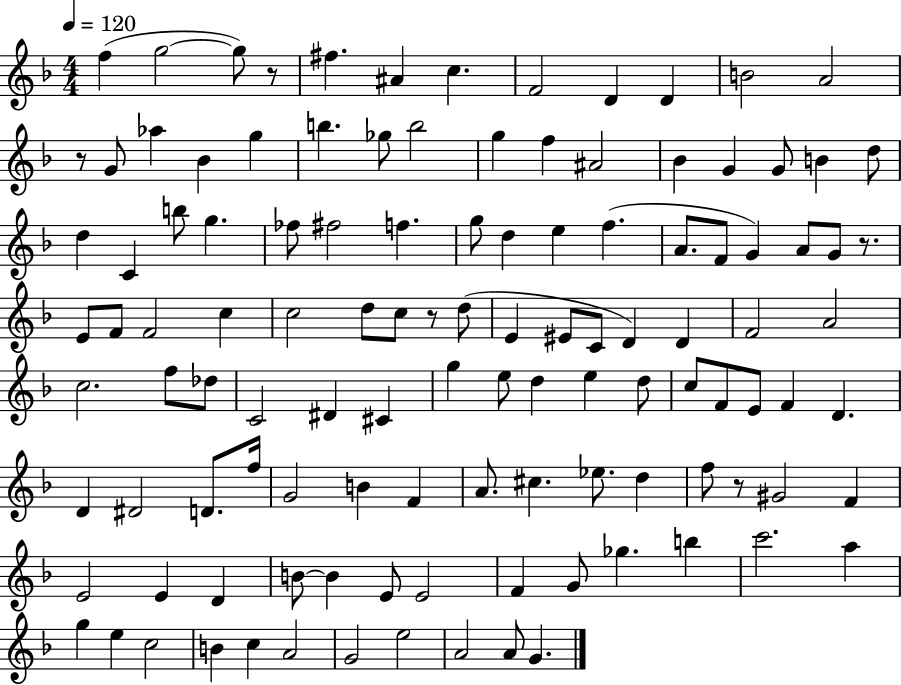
{
  \clef treble
  \numericTimeSignature
  \time 4/4
  \key f \major
  \tempo 4 = 120
  f''4( g''2~ g''8) r8 | fis''4. ais'4 c''4. | f'2 d'4 d'4 | b'2 a'2 | \break r8 g'8 aes''4 bes'4 g''4 | b''4. ges''8 b''2 | g''4 f''4 ais'2 | bes'4 g'4 g'8 b'4 d''8 | \break d''4 c'4 b''8 g''4. | fes''8 fis''2 f''4. | g''8 d''4 e''4 f''4.( | a'8. f'8 g'4) a'8 g'8 r8. | \break e'8 f'8 f'2 c''4 | c''2 d''8 c''8 r8 d''8( | e'4 eis'8 c'8 d'4) d'4 | f'2 a'2 | \break c''2. f''8 des''8 | c'2 dis'4 cis'4 | g''4 e''8 d''4 e''4 d''8 | c''8 f'8 e'8 f'4 d'4. | \break d'4 dis'2 d'8. f''16 | g'2 b'4 f'4 | a'8. cis''4. ees''8. d''4 | f''8 r8 gis'2 f'4 | \break e'2 e'4 d'4 | b'8~ b'4 e'8 e'2 | f'4 g'8 ges''4. b''4 | c'''2. a''4 | \break g''4 e''4 c''2 | b'4 c''4 a'2 | g'2 e''2 | a'2 a'8 g'4. | \break \bar "|."
}